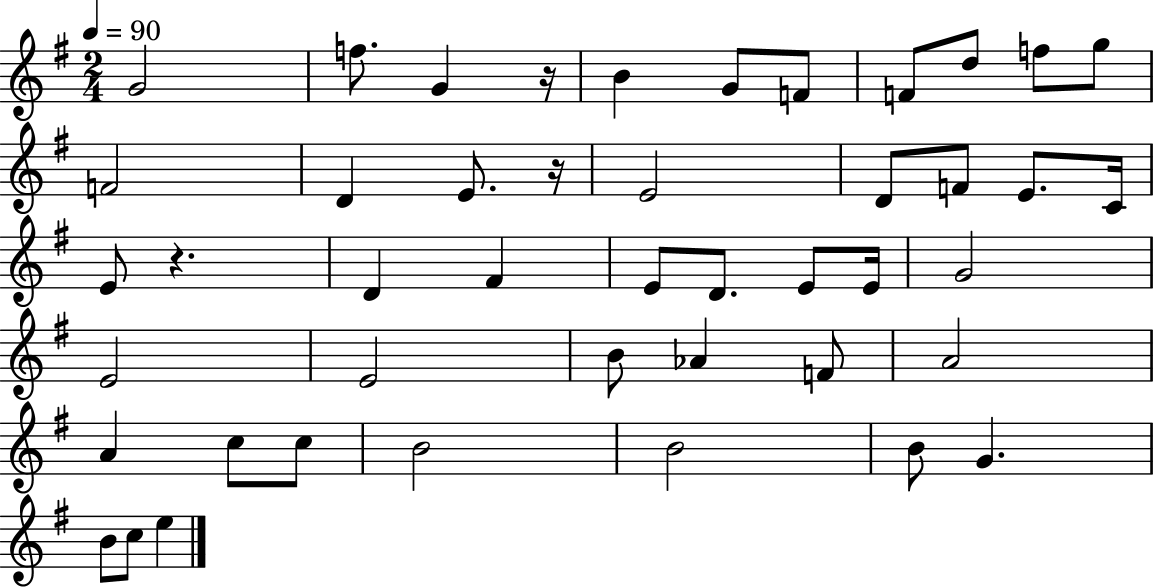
X:1
T:
M:2/4
L:1/8
Q:1/4=90
K:G
G4 | =f3/2 G2 z/2 | B2 G =F | =F d =f g |
=F4 | D2 E3/2 z/2 | E4 | D =F E3/2 C/2 |
E z3 | D2 F2 | E D3/2 E E/2 | G4 |
E4 | E4 | B _A2 =F | A4 |
A2 c c | B4 | B4 | B G3 |
B c e2 |]